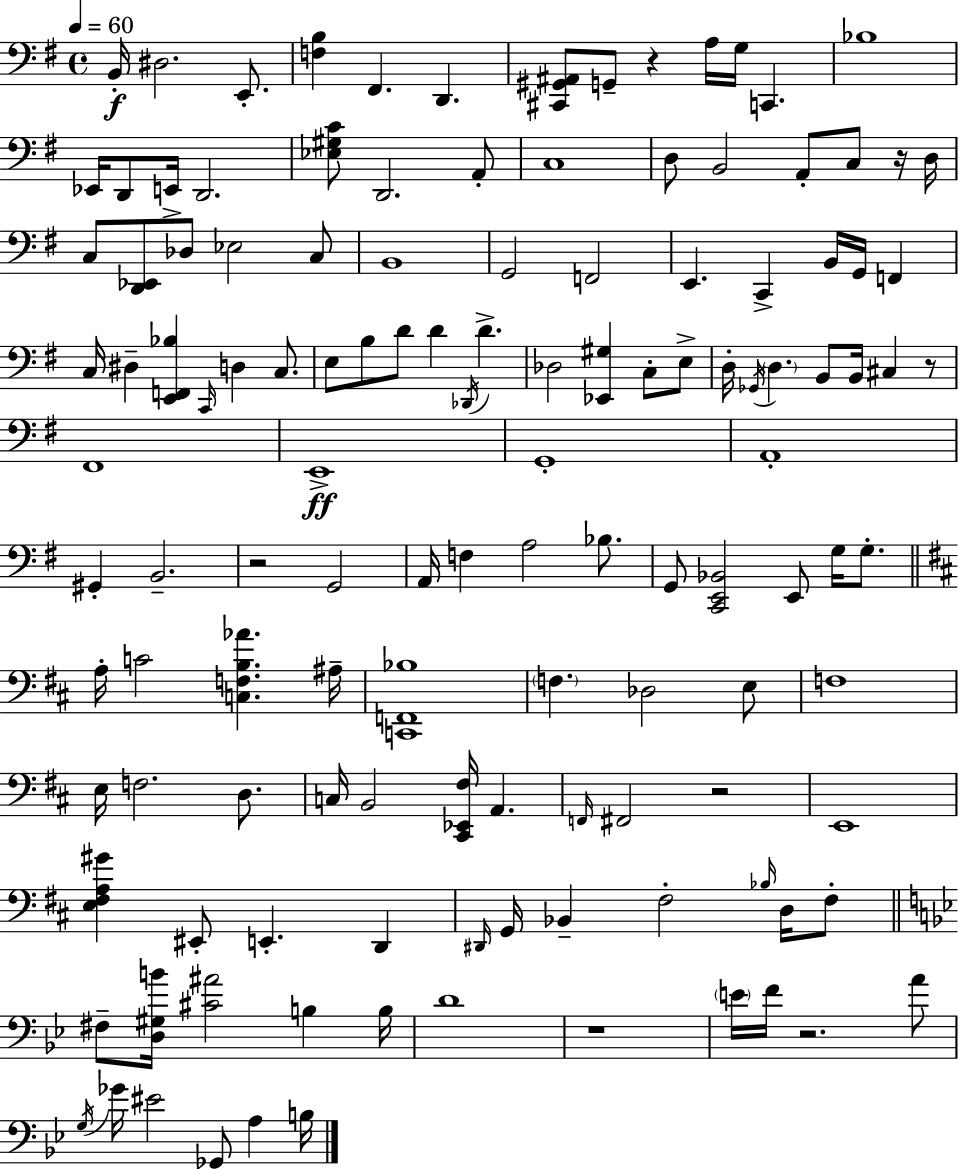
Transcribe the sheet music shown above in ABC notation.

X:1
T:
M:C
L:1/8
Q:1/4=60
K:G clef=bass
!f!.B,,/2 ^D,6 .E,,3/2 | [=F,B,]2 ^F,,3 D,,3 | [^C,,^G,,^A,,] !tenuto!=G,, z2 =A,/2 =G,/2 =C,,3 | _B,8 |
_E,,/2 D,, !accent!=E,,/2 D,,6 | [_E,^G,C] D,,6 .A,, | C,8 | D, B,,4 .A,, C, z/2 D,/2 |
C, [D,,_E,,] _D, _E,4 C, | B,,8 | G,,4 =F,,4 | E,,3 !accent!C,,2 B,,/2 G,,/2 =F,,2 |
C,/2 !tenuto!^D,2 [E,,=F,,_B,]2 {C,,/2} =D,2 C,3/2 | E, B, D D2 {/_D,,/2} !accent!=D3 | _D,4 [_E,,^G,]2 .C, !accent!=E, | .D,/2 {/_G,,/2} D,3 B,, B,,/2 ^C,2 z |
F,,8 | !ff!!accent!E,,8 | .G,,8 | .A,,8 |
.^G,,2 !tenuto!B,,6 | z4 G,,4 | A,,/2 =F,2 A,4 _B,3/2 | G,, [C,,E,,_B,,]4 E,, G,/2 .G,3/2 ||
K:D clef=bass
.A,/2 =C4 [=C,=F,B,_A]3 !tenuto!^A,/2 | [=C,,=F,,_B,]8 | =F,3 _D,4 E, | =F,8 |
E,/2 =F,6 D,3/2 | =C,/2 B,,4 [^C,,_E,,F,]/2 A,,3 | {=F,,/2} ^F,,4 z4 | E,,8 |
[E,F,A,^G]2 .^E,, .=E,,3 D,,2 | {^D,,/2} G,,/2 !tenuto!_B,,2 .F,4 {_B,/2} =D,/2 .F, ||
K:Gm clef=bass
!tenuto!^F, [D,^G,=B]/2 [^C^A]4 =B,2 =B,/2 | D8 | z8 | =E/2 F/2 z6 A |
{/G,/2} _G/2 ^E4 _G,, A,2 =B,/2 |]